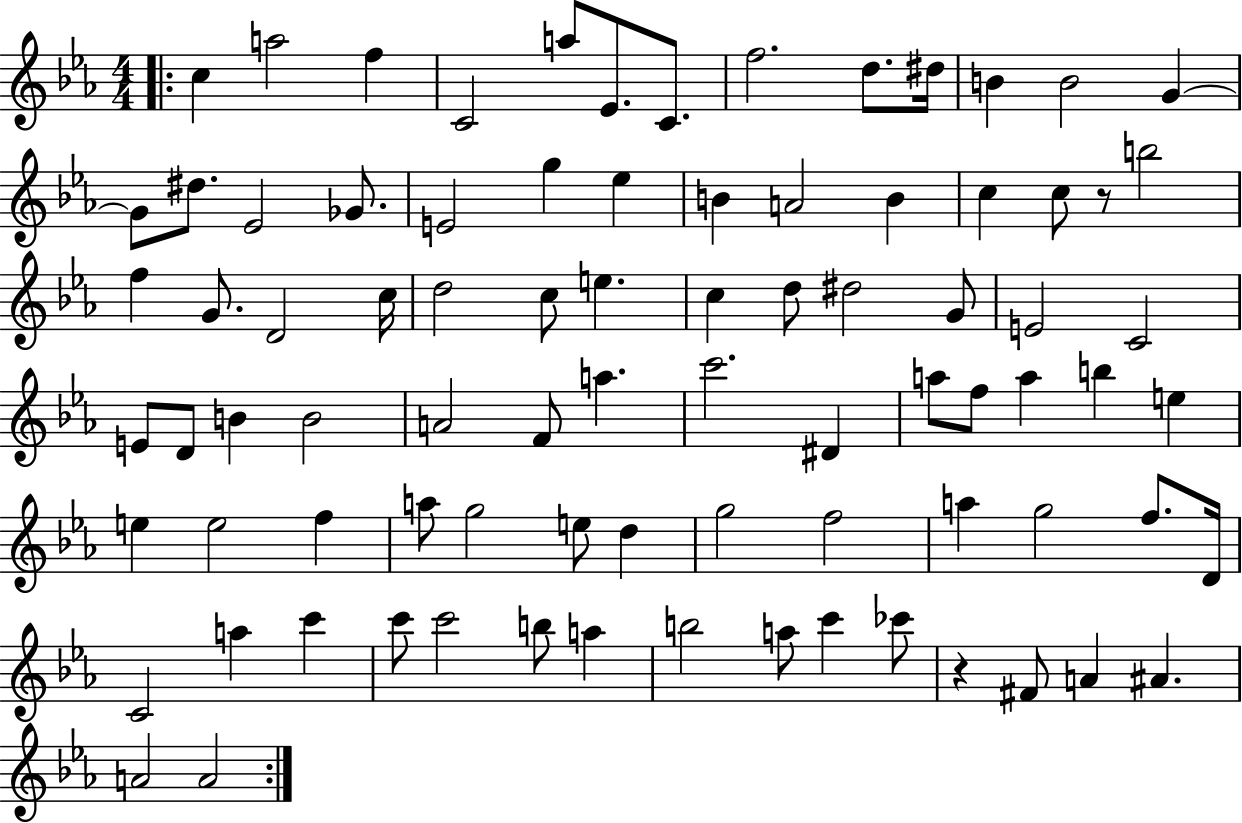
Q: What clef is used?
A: treble